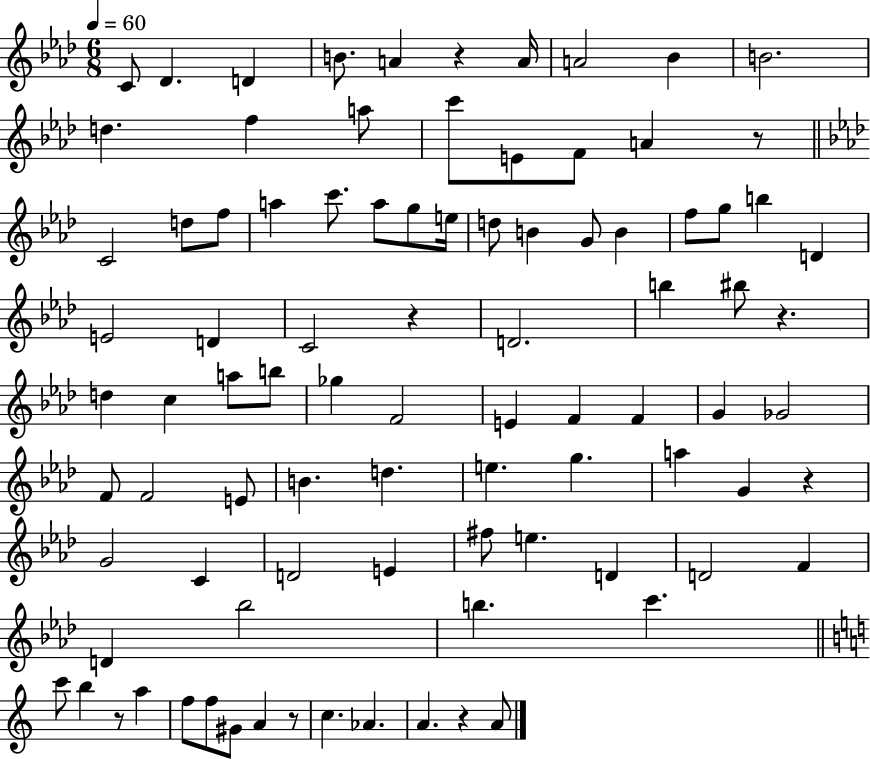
X:1
T:
M:6/8
L:1/8
Q:1/4=60
K:Ab
C D3 =D2 | =B3/2 =A2 z2 =A/2 | =A4 B2 | =B6 |
=d3 f2 =a | c' =E F =A2 z ||
K:Ab
C4 =d f | =a2 c'3/2 =a g =e/2 | =d =B2 G =B2 | f g =b2 =D2 |
=E4 =D2 | C4 z2 | =D6 | =b2 ^b z3 |
=d2 c2 =a =b | _g2 F4 | =E2 F2 F2 | G2 _G4 |
F F4 =E | =B3 =d3 | =e3 g3 | =a2 G2 z2 |
G4 C2 | =D4 =E2 | ^f =e3 =D2 | =D4 F2 |
=D2 b4 | =b3 c'3 ||
K:Am
c' b2 z a2 | f f ^G A2 z | c3 _A3 | A3 z2 A |]